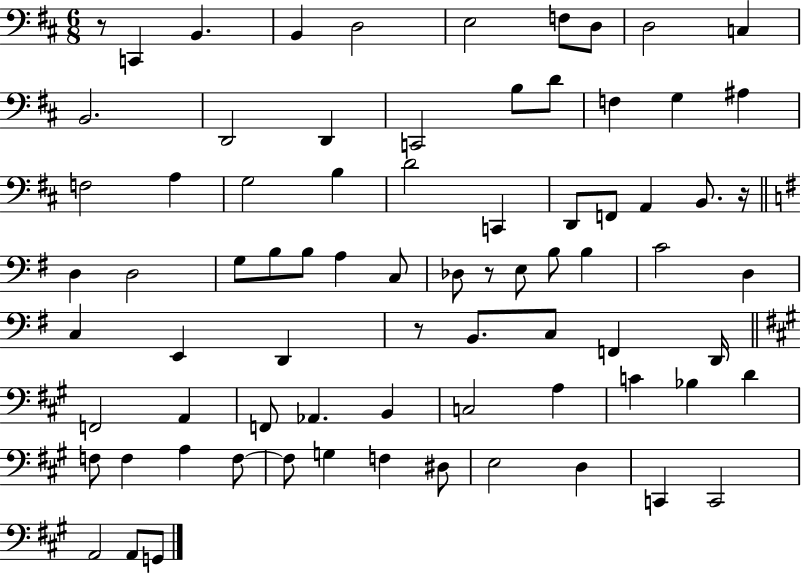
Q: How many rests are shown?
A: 4